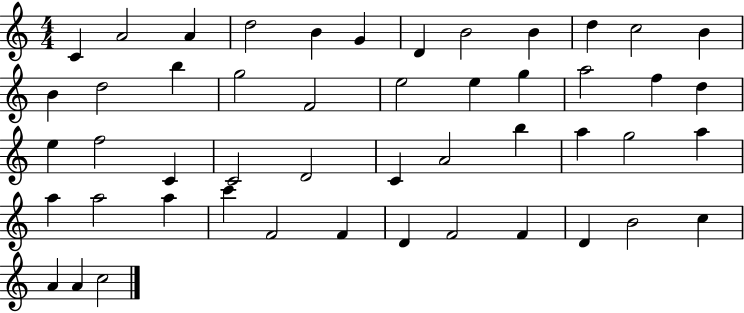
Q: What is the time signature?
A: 4/4